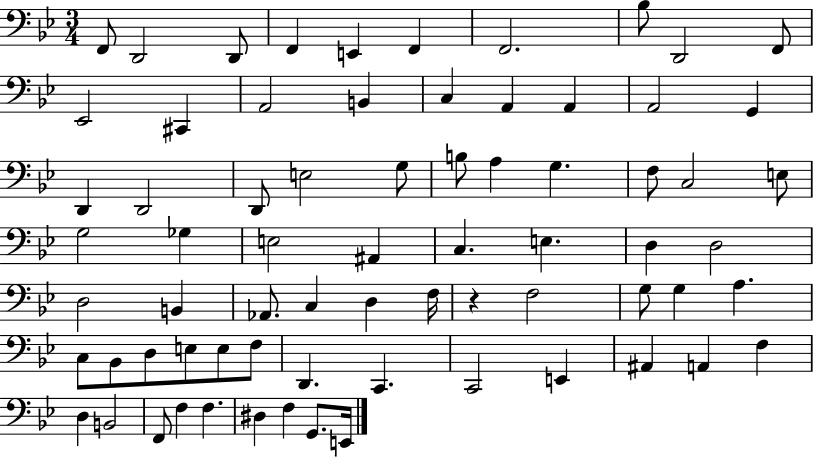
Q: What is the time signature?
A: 3/4